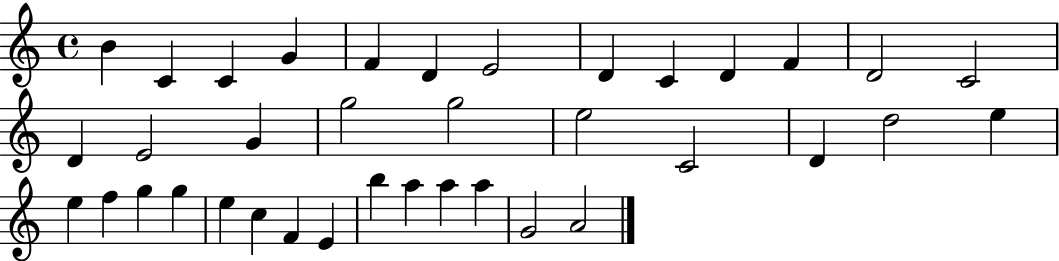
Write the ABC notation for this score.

X:1
T:
M:C
L:1/8
K:C
B2 C2 C2 G2 | F2 D2 E4 | D2 C2 D2 F2 | D4 C4 |
D2 E4 G2 | g4 g4 | e4 C4 | D2 d4 e2 |
e2 f2 g2 g2 | e2 c2 F2 E2 | b2 a2 a2 a2 | G4 A4 |]